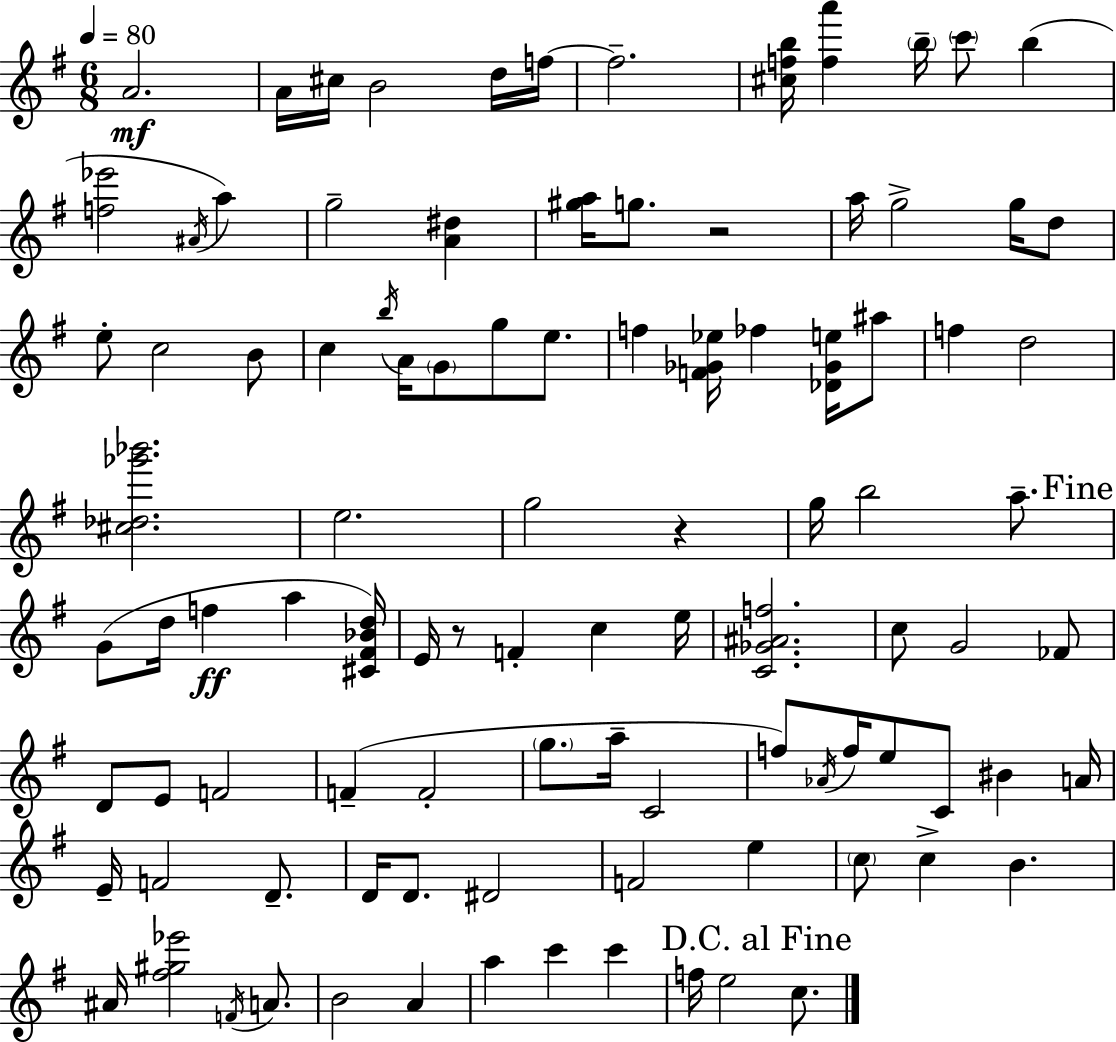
{
  \clef treble
  \numericTimeSignature
  \time 6/8
  \key e \minor
  \tempo 4 = 80
  a'2.\mf | a'16 cis''16 b'2 d''16 f''16~ | f''2.-- | <cis'' f'' b''>16 <f'' a'''>4 \parenthesize b''16-- \parenthesize c'''8 b''4( | \break <f'' ees'''>2 \acciaccatura { ais'16 } a''4) | g''2-- <a' dis''>4 | <gis'' a''>16 g''8. r2 | a''16 g''2-> g''16 d''8 | \break e''8-. c''2 b'8 | c''4 \acciaccatura { b''16 } a'16 \parenthesize g'8 g''8 e''8. | f''4 <f' ges' ees''>16 fes''4 <des' ges' e''>16 ais''8 | f''4 d''2 | \break <cis'' des'' ges''' bes'''>2. | e''2. | g''2 r4 | g''16 b''2 a''8.-- | \break \once \override Score.RehearsalMark.break-visibility = #begin-of-line-invisible \once \override Score.RehearsalMark.self-alignment-X = #RIGHT \mark "Fine" g'8( d''16 f''4\ff a''4 <cis' fis' bes' d''>16) | e'16 r8 f'4-. c''4 e''16 | <c' ges' ais' f''>2. | c''8 g'2 fes'8 | \break d'8 e'8 f'2 | f'4--( f'2-. | \parenthesize g''8. a''16-- c'2 | f''8) \acciaccatura { aes'16 } f''16 e''8 c'8 bis'4 a'16 | \break e'16-- f'2 d'8.-- | d'16 d'8. dis'2 | f'2 e''4 | \parenthesize c''8 c''4-> b'4. | \break ais'16 <fis'' gis'' ees'''>2 \acciaccatura { f'16 } a'8. | b'2 a'4 | a''4 c'''4 c'''4 | f''16 e''2 c''8. | \break \once \override Score.RehearsalMark.break-visibility = #begin-of-line-invisible \once \override Score.RehearsalMark.self-alignment-X = #RIGHT \mark "D.C. al Fine" \bar "|."
}